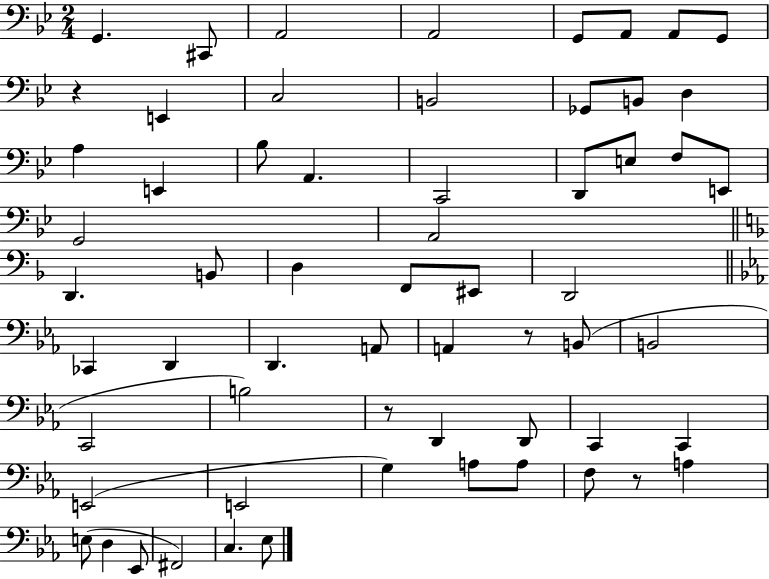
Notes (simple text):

G2/q. C#2/e A2/h A2/h G2/e A2/e A2/e G2/e R/q E2/q C3/h B2/h Gb2/e B2/e D3/q A3/q E2/q Bb3/e A2/q. C2/h D2/e E3/e F3/e E2/e G2/h A2/h D2/q. B2/e D3/q F2/e E#2/e D2/h Cb2/q D2/q D2/q. A2/e A2/q R/e B2/e B2/h C2/h B3/h R/e D2/q D2/e C2/q C2/q E2/h E2/h G3/q A3/e A3/e F3/e R/e A3/q E3/e D3/q Eb2/e F#2/h C3/q. Eb3/e